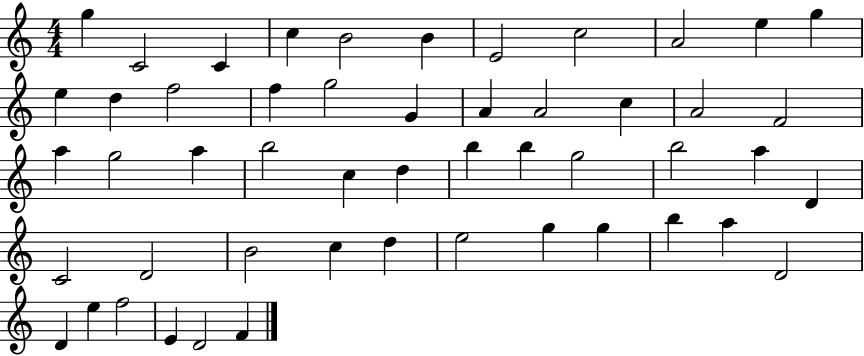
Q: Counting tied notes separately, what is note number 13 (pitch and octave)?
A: D5